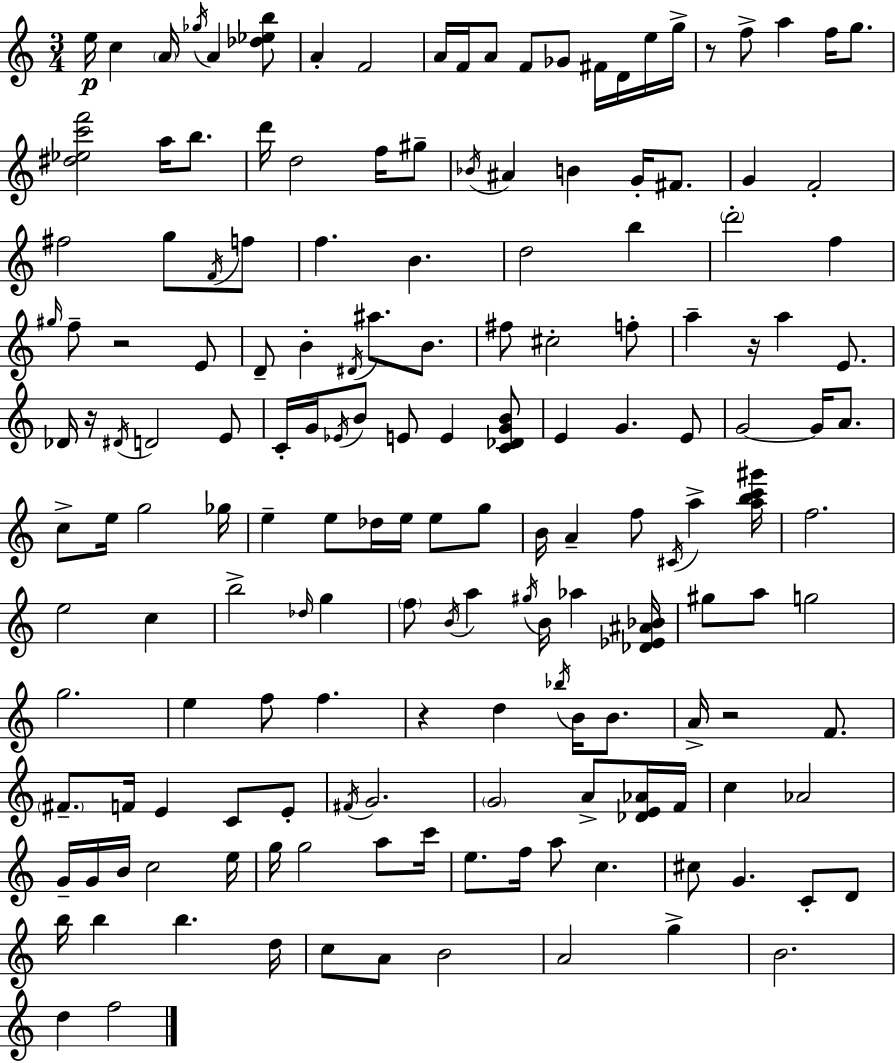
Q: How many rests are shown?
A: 6